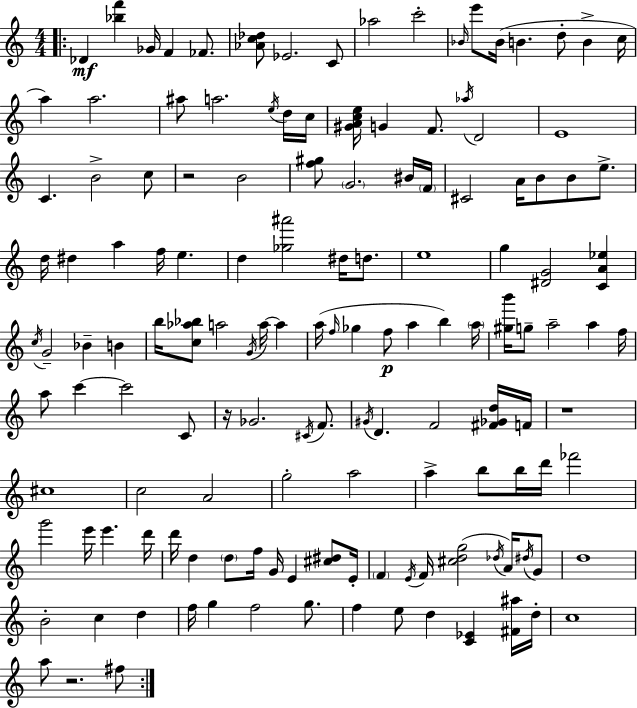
X:1
T:
M:4/4
L:1/8
K:Am
|: !mf!_D2 [_bf']2 _G/2 F2 _F3/2 | [_Ac_d] _E6 C | _a4 .c'4 | {_B/2} e' (_B/2 =B3 .d !accent!=B2 c/2 |
a2) a6 | ^a =a6 {/e/2} d/2 c/2 | [^GAce]/2 =G2 F3/2 {/_a/2} D4 | E8 |
C3 !accent!B4 c | z4 B4 | [f^g] =G6 ^B/2 F/2 | ^C4 A/2 B B !accent!e3/2 |
d/2 ^d2 a2 f/2 e3 | d2 [_g^a']4 ^d/2 =d3/2 | e8 | g2 [^DG]4 [CA_e]2 |
{/c/2} !tenuto!G4 !tenuto!_B2 =B2 | b/2 [c_a_b] =a4 {/G/2} =a/2- =a2 | (a/2 {f/2} _g2 !p!f a2 b2) a/2 | [^gb']/2 !tenuto!=g !tenuto!a4 a2 f/2 |
a c'2- c'4 C | z/2 _G6 {/^C/2} F3/2 | {/^G/2} D3 F4 [^F_Gd]/2 =F/2 | z8 |
^c8 | c4 A4 | .g4 a4 | !accent!a2 b b/2 d'/2 _f'4 |
g'4 e'/2 e'3 d'/2 | d'/2 d2 d f/2 G/2 E2 [^c^d] .E/2 | F2 {/E/2} F/2 ([^cdg]4 {/_d/2} A/2) {/^d/2} G | d8 |
.B4 c2 d2 | f/2 g2 f4 g3/2 | f2 e d2 [C_E]2 [^F^a]/2 .d/2 | c8 |
a z6 ^f :|